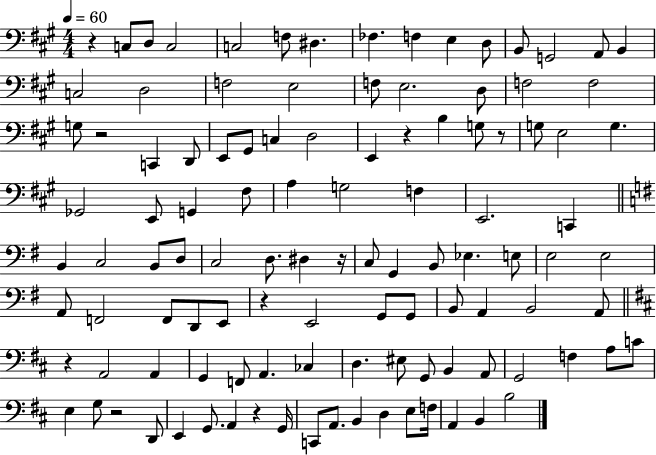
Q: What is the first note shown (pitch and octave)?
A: C3